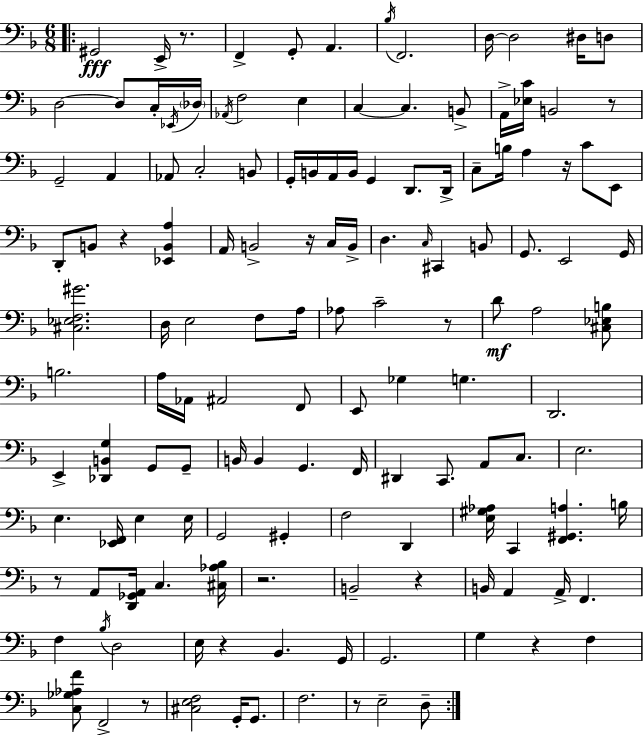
G#2/h E2/s R/e. F2/q G2/e A2/q. {Bb3/s} F2/h. D3/s D3/h D#3/s D3/e D3/h D3/e C3/s {Eb2/s} Db3/s {Ab2/s} F3/h E3/q C3/q C3/q. B2/e A2/s [Eb3,C4]/s B2/h R/e G2/h A2/q Ab2/e C3/h B2/e G2/s B2/s A2/s B2/s G2/q D2/e. D2/s C3/e B3/s A3/q R/s C4/e E2/e D2/e B2/e R/q [Eb2,B2,A3]/q A2/s B2/h R/s C3/s B2/s D3/q. {C3/s} C#2/q B2/e G2/e. E2/h G2/s [C#3,Eb3,F3,G#4]/h. D3/s E3/h F3/e A3/s Ab3/e C4/h R/e D4/e A3/h [C#3,Eb3,B3]/e B3/h. A3/s Ab2/s A#2/h F2/e E2/e Gb3/q G3/q. D2/h. E2/q [Db2,B2,G3]/q G2/e G2/e B2/s B2/q G2/q. F2/s D#2/q C2/e. A2/e C3/e. E3/h. E3/q. [Eb2,F2]/s E3/q E3/s G2/h G#2/q F3/h D2/q [E3,G#3,Ab3]/s C2/q [F2,G#2,A3]/q. B3/s R/e A2/e [D2,Gb2,A2]/s C3/q. [C#3,Ab3,Bb3]/s R/h. B2/h R/q B2/s A2/q A2/s F2/q. F3/q {Bb3/s} D3/h E3/s R/q Bb2/q. G2/s G2/h. G3/q R/q F3/q [C3,Gb3,Ab3,F4]/e F2/h R/e [C#3,E3,F3]/h G2/s G2/e. F3/h. R/e E3/h D3/e